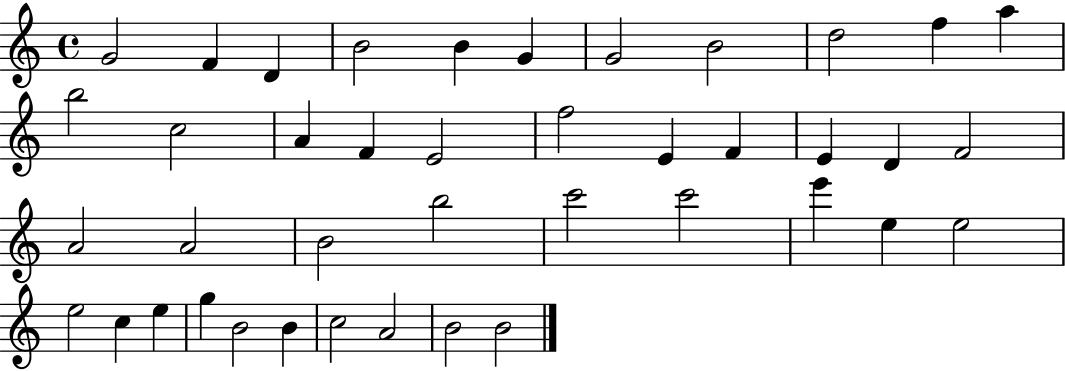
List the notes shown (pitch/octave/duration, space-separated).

G4/h F4/q D4/q B4/h B4/q G4/q G4/h B4/h D5/h F5/q A5/q B5/h C5/h A4/q F4/q E4/h F5/h E4/q F4/q E4/q D4/q F4/h A4/h A4/h B4/h B5/h C6/h C6/h E6/q E5/q E5/h E5/h C5/q E5/q G5/q B4/h B4/q C5/h A4/h B4/h B4/h